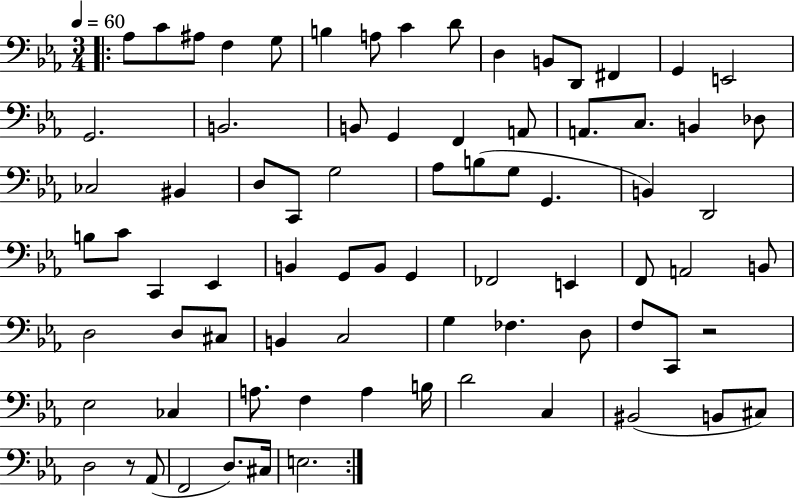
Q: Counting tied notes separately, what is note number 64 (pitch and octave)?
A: A3